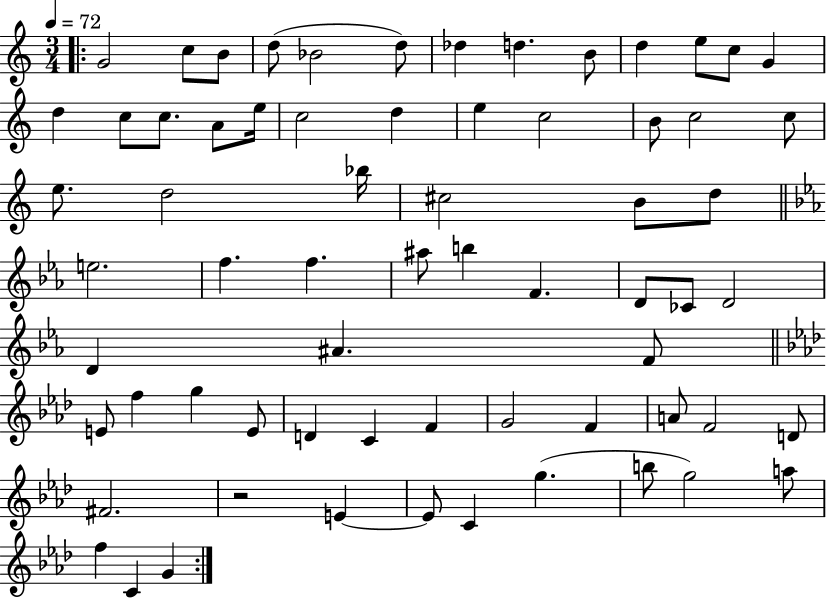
X:1
T:
M:3/4
L:1/8
Q:1/4=72
K:C
|: G4 c B | (d _B4 d) | _d2 =d3 B | d2 e c G2 |
d2 c c3/2 A e/2 | c4 d2 | e2 c4 | B c4 c |
e3/2 d4 _b/2 | ^c4 B d ||
K:Eb
=e6 | f3 f3 | ^a =b2 F3 | D _C D4 |
D2 ^A3 F ||
K:Fm
=E f2 g2 =E | =D2 C2 F2 | G4 F2 | =A F4 =D |
^F6 | z4 =E2- | =E C2 (g3 | =b g4) =a |
f2 C2 G2 :|